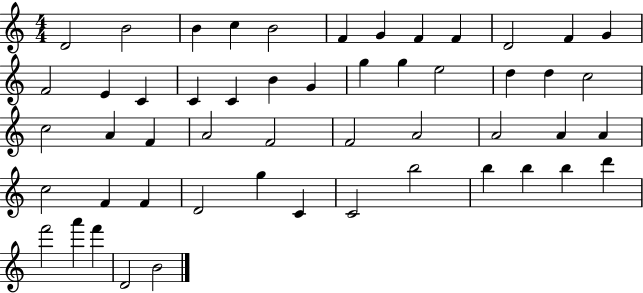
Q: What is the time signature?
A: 4/4